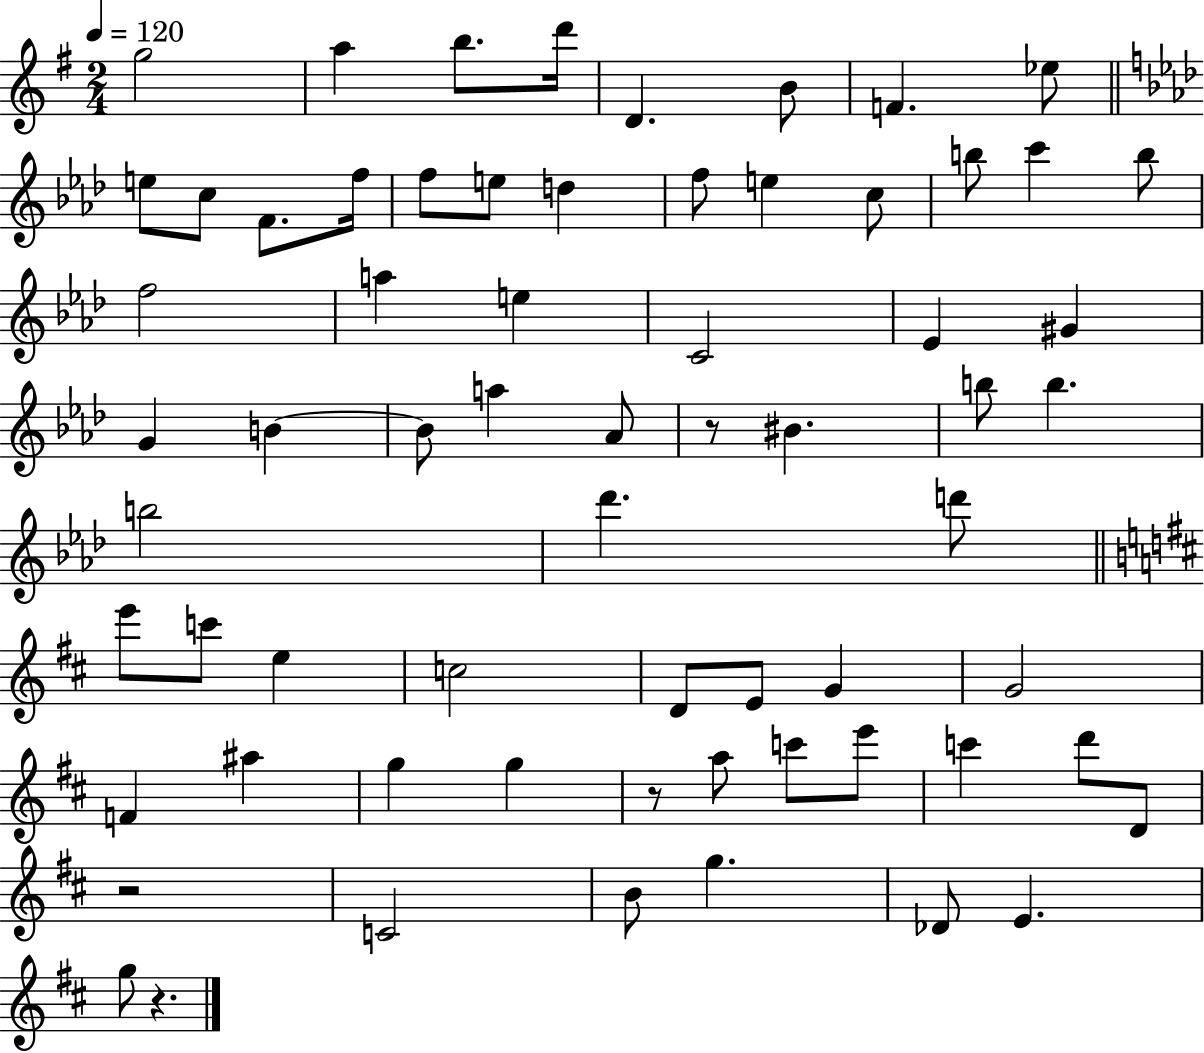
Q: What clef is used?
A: treble